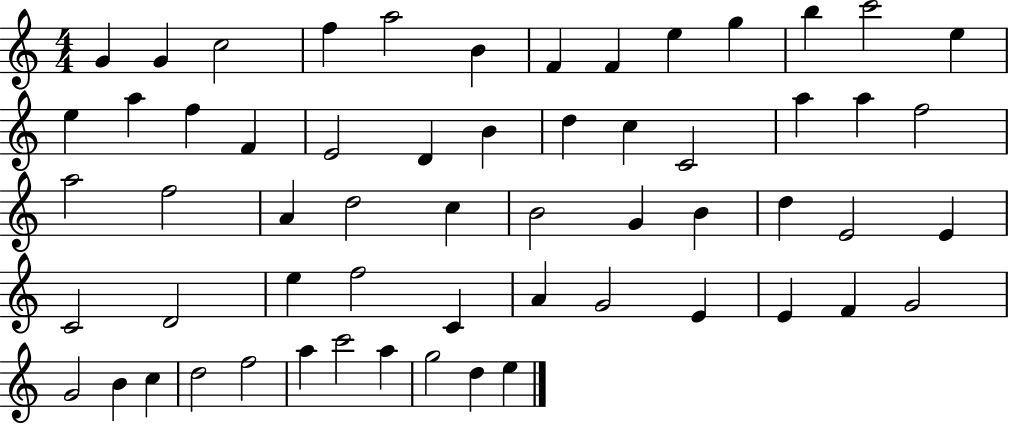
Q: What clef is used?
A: treble